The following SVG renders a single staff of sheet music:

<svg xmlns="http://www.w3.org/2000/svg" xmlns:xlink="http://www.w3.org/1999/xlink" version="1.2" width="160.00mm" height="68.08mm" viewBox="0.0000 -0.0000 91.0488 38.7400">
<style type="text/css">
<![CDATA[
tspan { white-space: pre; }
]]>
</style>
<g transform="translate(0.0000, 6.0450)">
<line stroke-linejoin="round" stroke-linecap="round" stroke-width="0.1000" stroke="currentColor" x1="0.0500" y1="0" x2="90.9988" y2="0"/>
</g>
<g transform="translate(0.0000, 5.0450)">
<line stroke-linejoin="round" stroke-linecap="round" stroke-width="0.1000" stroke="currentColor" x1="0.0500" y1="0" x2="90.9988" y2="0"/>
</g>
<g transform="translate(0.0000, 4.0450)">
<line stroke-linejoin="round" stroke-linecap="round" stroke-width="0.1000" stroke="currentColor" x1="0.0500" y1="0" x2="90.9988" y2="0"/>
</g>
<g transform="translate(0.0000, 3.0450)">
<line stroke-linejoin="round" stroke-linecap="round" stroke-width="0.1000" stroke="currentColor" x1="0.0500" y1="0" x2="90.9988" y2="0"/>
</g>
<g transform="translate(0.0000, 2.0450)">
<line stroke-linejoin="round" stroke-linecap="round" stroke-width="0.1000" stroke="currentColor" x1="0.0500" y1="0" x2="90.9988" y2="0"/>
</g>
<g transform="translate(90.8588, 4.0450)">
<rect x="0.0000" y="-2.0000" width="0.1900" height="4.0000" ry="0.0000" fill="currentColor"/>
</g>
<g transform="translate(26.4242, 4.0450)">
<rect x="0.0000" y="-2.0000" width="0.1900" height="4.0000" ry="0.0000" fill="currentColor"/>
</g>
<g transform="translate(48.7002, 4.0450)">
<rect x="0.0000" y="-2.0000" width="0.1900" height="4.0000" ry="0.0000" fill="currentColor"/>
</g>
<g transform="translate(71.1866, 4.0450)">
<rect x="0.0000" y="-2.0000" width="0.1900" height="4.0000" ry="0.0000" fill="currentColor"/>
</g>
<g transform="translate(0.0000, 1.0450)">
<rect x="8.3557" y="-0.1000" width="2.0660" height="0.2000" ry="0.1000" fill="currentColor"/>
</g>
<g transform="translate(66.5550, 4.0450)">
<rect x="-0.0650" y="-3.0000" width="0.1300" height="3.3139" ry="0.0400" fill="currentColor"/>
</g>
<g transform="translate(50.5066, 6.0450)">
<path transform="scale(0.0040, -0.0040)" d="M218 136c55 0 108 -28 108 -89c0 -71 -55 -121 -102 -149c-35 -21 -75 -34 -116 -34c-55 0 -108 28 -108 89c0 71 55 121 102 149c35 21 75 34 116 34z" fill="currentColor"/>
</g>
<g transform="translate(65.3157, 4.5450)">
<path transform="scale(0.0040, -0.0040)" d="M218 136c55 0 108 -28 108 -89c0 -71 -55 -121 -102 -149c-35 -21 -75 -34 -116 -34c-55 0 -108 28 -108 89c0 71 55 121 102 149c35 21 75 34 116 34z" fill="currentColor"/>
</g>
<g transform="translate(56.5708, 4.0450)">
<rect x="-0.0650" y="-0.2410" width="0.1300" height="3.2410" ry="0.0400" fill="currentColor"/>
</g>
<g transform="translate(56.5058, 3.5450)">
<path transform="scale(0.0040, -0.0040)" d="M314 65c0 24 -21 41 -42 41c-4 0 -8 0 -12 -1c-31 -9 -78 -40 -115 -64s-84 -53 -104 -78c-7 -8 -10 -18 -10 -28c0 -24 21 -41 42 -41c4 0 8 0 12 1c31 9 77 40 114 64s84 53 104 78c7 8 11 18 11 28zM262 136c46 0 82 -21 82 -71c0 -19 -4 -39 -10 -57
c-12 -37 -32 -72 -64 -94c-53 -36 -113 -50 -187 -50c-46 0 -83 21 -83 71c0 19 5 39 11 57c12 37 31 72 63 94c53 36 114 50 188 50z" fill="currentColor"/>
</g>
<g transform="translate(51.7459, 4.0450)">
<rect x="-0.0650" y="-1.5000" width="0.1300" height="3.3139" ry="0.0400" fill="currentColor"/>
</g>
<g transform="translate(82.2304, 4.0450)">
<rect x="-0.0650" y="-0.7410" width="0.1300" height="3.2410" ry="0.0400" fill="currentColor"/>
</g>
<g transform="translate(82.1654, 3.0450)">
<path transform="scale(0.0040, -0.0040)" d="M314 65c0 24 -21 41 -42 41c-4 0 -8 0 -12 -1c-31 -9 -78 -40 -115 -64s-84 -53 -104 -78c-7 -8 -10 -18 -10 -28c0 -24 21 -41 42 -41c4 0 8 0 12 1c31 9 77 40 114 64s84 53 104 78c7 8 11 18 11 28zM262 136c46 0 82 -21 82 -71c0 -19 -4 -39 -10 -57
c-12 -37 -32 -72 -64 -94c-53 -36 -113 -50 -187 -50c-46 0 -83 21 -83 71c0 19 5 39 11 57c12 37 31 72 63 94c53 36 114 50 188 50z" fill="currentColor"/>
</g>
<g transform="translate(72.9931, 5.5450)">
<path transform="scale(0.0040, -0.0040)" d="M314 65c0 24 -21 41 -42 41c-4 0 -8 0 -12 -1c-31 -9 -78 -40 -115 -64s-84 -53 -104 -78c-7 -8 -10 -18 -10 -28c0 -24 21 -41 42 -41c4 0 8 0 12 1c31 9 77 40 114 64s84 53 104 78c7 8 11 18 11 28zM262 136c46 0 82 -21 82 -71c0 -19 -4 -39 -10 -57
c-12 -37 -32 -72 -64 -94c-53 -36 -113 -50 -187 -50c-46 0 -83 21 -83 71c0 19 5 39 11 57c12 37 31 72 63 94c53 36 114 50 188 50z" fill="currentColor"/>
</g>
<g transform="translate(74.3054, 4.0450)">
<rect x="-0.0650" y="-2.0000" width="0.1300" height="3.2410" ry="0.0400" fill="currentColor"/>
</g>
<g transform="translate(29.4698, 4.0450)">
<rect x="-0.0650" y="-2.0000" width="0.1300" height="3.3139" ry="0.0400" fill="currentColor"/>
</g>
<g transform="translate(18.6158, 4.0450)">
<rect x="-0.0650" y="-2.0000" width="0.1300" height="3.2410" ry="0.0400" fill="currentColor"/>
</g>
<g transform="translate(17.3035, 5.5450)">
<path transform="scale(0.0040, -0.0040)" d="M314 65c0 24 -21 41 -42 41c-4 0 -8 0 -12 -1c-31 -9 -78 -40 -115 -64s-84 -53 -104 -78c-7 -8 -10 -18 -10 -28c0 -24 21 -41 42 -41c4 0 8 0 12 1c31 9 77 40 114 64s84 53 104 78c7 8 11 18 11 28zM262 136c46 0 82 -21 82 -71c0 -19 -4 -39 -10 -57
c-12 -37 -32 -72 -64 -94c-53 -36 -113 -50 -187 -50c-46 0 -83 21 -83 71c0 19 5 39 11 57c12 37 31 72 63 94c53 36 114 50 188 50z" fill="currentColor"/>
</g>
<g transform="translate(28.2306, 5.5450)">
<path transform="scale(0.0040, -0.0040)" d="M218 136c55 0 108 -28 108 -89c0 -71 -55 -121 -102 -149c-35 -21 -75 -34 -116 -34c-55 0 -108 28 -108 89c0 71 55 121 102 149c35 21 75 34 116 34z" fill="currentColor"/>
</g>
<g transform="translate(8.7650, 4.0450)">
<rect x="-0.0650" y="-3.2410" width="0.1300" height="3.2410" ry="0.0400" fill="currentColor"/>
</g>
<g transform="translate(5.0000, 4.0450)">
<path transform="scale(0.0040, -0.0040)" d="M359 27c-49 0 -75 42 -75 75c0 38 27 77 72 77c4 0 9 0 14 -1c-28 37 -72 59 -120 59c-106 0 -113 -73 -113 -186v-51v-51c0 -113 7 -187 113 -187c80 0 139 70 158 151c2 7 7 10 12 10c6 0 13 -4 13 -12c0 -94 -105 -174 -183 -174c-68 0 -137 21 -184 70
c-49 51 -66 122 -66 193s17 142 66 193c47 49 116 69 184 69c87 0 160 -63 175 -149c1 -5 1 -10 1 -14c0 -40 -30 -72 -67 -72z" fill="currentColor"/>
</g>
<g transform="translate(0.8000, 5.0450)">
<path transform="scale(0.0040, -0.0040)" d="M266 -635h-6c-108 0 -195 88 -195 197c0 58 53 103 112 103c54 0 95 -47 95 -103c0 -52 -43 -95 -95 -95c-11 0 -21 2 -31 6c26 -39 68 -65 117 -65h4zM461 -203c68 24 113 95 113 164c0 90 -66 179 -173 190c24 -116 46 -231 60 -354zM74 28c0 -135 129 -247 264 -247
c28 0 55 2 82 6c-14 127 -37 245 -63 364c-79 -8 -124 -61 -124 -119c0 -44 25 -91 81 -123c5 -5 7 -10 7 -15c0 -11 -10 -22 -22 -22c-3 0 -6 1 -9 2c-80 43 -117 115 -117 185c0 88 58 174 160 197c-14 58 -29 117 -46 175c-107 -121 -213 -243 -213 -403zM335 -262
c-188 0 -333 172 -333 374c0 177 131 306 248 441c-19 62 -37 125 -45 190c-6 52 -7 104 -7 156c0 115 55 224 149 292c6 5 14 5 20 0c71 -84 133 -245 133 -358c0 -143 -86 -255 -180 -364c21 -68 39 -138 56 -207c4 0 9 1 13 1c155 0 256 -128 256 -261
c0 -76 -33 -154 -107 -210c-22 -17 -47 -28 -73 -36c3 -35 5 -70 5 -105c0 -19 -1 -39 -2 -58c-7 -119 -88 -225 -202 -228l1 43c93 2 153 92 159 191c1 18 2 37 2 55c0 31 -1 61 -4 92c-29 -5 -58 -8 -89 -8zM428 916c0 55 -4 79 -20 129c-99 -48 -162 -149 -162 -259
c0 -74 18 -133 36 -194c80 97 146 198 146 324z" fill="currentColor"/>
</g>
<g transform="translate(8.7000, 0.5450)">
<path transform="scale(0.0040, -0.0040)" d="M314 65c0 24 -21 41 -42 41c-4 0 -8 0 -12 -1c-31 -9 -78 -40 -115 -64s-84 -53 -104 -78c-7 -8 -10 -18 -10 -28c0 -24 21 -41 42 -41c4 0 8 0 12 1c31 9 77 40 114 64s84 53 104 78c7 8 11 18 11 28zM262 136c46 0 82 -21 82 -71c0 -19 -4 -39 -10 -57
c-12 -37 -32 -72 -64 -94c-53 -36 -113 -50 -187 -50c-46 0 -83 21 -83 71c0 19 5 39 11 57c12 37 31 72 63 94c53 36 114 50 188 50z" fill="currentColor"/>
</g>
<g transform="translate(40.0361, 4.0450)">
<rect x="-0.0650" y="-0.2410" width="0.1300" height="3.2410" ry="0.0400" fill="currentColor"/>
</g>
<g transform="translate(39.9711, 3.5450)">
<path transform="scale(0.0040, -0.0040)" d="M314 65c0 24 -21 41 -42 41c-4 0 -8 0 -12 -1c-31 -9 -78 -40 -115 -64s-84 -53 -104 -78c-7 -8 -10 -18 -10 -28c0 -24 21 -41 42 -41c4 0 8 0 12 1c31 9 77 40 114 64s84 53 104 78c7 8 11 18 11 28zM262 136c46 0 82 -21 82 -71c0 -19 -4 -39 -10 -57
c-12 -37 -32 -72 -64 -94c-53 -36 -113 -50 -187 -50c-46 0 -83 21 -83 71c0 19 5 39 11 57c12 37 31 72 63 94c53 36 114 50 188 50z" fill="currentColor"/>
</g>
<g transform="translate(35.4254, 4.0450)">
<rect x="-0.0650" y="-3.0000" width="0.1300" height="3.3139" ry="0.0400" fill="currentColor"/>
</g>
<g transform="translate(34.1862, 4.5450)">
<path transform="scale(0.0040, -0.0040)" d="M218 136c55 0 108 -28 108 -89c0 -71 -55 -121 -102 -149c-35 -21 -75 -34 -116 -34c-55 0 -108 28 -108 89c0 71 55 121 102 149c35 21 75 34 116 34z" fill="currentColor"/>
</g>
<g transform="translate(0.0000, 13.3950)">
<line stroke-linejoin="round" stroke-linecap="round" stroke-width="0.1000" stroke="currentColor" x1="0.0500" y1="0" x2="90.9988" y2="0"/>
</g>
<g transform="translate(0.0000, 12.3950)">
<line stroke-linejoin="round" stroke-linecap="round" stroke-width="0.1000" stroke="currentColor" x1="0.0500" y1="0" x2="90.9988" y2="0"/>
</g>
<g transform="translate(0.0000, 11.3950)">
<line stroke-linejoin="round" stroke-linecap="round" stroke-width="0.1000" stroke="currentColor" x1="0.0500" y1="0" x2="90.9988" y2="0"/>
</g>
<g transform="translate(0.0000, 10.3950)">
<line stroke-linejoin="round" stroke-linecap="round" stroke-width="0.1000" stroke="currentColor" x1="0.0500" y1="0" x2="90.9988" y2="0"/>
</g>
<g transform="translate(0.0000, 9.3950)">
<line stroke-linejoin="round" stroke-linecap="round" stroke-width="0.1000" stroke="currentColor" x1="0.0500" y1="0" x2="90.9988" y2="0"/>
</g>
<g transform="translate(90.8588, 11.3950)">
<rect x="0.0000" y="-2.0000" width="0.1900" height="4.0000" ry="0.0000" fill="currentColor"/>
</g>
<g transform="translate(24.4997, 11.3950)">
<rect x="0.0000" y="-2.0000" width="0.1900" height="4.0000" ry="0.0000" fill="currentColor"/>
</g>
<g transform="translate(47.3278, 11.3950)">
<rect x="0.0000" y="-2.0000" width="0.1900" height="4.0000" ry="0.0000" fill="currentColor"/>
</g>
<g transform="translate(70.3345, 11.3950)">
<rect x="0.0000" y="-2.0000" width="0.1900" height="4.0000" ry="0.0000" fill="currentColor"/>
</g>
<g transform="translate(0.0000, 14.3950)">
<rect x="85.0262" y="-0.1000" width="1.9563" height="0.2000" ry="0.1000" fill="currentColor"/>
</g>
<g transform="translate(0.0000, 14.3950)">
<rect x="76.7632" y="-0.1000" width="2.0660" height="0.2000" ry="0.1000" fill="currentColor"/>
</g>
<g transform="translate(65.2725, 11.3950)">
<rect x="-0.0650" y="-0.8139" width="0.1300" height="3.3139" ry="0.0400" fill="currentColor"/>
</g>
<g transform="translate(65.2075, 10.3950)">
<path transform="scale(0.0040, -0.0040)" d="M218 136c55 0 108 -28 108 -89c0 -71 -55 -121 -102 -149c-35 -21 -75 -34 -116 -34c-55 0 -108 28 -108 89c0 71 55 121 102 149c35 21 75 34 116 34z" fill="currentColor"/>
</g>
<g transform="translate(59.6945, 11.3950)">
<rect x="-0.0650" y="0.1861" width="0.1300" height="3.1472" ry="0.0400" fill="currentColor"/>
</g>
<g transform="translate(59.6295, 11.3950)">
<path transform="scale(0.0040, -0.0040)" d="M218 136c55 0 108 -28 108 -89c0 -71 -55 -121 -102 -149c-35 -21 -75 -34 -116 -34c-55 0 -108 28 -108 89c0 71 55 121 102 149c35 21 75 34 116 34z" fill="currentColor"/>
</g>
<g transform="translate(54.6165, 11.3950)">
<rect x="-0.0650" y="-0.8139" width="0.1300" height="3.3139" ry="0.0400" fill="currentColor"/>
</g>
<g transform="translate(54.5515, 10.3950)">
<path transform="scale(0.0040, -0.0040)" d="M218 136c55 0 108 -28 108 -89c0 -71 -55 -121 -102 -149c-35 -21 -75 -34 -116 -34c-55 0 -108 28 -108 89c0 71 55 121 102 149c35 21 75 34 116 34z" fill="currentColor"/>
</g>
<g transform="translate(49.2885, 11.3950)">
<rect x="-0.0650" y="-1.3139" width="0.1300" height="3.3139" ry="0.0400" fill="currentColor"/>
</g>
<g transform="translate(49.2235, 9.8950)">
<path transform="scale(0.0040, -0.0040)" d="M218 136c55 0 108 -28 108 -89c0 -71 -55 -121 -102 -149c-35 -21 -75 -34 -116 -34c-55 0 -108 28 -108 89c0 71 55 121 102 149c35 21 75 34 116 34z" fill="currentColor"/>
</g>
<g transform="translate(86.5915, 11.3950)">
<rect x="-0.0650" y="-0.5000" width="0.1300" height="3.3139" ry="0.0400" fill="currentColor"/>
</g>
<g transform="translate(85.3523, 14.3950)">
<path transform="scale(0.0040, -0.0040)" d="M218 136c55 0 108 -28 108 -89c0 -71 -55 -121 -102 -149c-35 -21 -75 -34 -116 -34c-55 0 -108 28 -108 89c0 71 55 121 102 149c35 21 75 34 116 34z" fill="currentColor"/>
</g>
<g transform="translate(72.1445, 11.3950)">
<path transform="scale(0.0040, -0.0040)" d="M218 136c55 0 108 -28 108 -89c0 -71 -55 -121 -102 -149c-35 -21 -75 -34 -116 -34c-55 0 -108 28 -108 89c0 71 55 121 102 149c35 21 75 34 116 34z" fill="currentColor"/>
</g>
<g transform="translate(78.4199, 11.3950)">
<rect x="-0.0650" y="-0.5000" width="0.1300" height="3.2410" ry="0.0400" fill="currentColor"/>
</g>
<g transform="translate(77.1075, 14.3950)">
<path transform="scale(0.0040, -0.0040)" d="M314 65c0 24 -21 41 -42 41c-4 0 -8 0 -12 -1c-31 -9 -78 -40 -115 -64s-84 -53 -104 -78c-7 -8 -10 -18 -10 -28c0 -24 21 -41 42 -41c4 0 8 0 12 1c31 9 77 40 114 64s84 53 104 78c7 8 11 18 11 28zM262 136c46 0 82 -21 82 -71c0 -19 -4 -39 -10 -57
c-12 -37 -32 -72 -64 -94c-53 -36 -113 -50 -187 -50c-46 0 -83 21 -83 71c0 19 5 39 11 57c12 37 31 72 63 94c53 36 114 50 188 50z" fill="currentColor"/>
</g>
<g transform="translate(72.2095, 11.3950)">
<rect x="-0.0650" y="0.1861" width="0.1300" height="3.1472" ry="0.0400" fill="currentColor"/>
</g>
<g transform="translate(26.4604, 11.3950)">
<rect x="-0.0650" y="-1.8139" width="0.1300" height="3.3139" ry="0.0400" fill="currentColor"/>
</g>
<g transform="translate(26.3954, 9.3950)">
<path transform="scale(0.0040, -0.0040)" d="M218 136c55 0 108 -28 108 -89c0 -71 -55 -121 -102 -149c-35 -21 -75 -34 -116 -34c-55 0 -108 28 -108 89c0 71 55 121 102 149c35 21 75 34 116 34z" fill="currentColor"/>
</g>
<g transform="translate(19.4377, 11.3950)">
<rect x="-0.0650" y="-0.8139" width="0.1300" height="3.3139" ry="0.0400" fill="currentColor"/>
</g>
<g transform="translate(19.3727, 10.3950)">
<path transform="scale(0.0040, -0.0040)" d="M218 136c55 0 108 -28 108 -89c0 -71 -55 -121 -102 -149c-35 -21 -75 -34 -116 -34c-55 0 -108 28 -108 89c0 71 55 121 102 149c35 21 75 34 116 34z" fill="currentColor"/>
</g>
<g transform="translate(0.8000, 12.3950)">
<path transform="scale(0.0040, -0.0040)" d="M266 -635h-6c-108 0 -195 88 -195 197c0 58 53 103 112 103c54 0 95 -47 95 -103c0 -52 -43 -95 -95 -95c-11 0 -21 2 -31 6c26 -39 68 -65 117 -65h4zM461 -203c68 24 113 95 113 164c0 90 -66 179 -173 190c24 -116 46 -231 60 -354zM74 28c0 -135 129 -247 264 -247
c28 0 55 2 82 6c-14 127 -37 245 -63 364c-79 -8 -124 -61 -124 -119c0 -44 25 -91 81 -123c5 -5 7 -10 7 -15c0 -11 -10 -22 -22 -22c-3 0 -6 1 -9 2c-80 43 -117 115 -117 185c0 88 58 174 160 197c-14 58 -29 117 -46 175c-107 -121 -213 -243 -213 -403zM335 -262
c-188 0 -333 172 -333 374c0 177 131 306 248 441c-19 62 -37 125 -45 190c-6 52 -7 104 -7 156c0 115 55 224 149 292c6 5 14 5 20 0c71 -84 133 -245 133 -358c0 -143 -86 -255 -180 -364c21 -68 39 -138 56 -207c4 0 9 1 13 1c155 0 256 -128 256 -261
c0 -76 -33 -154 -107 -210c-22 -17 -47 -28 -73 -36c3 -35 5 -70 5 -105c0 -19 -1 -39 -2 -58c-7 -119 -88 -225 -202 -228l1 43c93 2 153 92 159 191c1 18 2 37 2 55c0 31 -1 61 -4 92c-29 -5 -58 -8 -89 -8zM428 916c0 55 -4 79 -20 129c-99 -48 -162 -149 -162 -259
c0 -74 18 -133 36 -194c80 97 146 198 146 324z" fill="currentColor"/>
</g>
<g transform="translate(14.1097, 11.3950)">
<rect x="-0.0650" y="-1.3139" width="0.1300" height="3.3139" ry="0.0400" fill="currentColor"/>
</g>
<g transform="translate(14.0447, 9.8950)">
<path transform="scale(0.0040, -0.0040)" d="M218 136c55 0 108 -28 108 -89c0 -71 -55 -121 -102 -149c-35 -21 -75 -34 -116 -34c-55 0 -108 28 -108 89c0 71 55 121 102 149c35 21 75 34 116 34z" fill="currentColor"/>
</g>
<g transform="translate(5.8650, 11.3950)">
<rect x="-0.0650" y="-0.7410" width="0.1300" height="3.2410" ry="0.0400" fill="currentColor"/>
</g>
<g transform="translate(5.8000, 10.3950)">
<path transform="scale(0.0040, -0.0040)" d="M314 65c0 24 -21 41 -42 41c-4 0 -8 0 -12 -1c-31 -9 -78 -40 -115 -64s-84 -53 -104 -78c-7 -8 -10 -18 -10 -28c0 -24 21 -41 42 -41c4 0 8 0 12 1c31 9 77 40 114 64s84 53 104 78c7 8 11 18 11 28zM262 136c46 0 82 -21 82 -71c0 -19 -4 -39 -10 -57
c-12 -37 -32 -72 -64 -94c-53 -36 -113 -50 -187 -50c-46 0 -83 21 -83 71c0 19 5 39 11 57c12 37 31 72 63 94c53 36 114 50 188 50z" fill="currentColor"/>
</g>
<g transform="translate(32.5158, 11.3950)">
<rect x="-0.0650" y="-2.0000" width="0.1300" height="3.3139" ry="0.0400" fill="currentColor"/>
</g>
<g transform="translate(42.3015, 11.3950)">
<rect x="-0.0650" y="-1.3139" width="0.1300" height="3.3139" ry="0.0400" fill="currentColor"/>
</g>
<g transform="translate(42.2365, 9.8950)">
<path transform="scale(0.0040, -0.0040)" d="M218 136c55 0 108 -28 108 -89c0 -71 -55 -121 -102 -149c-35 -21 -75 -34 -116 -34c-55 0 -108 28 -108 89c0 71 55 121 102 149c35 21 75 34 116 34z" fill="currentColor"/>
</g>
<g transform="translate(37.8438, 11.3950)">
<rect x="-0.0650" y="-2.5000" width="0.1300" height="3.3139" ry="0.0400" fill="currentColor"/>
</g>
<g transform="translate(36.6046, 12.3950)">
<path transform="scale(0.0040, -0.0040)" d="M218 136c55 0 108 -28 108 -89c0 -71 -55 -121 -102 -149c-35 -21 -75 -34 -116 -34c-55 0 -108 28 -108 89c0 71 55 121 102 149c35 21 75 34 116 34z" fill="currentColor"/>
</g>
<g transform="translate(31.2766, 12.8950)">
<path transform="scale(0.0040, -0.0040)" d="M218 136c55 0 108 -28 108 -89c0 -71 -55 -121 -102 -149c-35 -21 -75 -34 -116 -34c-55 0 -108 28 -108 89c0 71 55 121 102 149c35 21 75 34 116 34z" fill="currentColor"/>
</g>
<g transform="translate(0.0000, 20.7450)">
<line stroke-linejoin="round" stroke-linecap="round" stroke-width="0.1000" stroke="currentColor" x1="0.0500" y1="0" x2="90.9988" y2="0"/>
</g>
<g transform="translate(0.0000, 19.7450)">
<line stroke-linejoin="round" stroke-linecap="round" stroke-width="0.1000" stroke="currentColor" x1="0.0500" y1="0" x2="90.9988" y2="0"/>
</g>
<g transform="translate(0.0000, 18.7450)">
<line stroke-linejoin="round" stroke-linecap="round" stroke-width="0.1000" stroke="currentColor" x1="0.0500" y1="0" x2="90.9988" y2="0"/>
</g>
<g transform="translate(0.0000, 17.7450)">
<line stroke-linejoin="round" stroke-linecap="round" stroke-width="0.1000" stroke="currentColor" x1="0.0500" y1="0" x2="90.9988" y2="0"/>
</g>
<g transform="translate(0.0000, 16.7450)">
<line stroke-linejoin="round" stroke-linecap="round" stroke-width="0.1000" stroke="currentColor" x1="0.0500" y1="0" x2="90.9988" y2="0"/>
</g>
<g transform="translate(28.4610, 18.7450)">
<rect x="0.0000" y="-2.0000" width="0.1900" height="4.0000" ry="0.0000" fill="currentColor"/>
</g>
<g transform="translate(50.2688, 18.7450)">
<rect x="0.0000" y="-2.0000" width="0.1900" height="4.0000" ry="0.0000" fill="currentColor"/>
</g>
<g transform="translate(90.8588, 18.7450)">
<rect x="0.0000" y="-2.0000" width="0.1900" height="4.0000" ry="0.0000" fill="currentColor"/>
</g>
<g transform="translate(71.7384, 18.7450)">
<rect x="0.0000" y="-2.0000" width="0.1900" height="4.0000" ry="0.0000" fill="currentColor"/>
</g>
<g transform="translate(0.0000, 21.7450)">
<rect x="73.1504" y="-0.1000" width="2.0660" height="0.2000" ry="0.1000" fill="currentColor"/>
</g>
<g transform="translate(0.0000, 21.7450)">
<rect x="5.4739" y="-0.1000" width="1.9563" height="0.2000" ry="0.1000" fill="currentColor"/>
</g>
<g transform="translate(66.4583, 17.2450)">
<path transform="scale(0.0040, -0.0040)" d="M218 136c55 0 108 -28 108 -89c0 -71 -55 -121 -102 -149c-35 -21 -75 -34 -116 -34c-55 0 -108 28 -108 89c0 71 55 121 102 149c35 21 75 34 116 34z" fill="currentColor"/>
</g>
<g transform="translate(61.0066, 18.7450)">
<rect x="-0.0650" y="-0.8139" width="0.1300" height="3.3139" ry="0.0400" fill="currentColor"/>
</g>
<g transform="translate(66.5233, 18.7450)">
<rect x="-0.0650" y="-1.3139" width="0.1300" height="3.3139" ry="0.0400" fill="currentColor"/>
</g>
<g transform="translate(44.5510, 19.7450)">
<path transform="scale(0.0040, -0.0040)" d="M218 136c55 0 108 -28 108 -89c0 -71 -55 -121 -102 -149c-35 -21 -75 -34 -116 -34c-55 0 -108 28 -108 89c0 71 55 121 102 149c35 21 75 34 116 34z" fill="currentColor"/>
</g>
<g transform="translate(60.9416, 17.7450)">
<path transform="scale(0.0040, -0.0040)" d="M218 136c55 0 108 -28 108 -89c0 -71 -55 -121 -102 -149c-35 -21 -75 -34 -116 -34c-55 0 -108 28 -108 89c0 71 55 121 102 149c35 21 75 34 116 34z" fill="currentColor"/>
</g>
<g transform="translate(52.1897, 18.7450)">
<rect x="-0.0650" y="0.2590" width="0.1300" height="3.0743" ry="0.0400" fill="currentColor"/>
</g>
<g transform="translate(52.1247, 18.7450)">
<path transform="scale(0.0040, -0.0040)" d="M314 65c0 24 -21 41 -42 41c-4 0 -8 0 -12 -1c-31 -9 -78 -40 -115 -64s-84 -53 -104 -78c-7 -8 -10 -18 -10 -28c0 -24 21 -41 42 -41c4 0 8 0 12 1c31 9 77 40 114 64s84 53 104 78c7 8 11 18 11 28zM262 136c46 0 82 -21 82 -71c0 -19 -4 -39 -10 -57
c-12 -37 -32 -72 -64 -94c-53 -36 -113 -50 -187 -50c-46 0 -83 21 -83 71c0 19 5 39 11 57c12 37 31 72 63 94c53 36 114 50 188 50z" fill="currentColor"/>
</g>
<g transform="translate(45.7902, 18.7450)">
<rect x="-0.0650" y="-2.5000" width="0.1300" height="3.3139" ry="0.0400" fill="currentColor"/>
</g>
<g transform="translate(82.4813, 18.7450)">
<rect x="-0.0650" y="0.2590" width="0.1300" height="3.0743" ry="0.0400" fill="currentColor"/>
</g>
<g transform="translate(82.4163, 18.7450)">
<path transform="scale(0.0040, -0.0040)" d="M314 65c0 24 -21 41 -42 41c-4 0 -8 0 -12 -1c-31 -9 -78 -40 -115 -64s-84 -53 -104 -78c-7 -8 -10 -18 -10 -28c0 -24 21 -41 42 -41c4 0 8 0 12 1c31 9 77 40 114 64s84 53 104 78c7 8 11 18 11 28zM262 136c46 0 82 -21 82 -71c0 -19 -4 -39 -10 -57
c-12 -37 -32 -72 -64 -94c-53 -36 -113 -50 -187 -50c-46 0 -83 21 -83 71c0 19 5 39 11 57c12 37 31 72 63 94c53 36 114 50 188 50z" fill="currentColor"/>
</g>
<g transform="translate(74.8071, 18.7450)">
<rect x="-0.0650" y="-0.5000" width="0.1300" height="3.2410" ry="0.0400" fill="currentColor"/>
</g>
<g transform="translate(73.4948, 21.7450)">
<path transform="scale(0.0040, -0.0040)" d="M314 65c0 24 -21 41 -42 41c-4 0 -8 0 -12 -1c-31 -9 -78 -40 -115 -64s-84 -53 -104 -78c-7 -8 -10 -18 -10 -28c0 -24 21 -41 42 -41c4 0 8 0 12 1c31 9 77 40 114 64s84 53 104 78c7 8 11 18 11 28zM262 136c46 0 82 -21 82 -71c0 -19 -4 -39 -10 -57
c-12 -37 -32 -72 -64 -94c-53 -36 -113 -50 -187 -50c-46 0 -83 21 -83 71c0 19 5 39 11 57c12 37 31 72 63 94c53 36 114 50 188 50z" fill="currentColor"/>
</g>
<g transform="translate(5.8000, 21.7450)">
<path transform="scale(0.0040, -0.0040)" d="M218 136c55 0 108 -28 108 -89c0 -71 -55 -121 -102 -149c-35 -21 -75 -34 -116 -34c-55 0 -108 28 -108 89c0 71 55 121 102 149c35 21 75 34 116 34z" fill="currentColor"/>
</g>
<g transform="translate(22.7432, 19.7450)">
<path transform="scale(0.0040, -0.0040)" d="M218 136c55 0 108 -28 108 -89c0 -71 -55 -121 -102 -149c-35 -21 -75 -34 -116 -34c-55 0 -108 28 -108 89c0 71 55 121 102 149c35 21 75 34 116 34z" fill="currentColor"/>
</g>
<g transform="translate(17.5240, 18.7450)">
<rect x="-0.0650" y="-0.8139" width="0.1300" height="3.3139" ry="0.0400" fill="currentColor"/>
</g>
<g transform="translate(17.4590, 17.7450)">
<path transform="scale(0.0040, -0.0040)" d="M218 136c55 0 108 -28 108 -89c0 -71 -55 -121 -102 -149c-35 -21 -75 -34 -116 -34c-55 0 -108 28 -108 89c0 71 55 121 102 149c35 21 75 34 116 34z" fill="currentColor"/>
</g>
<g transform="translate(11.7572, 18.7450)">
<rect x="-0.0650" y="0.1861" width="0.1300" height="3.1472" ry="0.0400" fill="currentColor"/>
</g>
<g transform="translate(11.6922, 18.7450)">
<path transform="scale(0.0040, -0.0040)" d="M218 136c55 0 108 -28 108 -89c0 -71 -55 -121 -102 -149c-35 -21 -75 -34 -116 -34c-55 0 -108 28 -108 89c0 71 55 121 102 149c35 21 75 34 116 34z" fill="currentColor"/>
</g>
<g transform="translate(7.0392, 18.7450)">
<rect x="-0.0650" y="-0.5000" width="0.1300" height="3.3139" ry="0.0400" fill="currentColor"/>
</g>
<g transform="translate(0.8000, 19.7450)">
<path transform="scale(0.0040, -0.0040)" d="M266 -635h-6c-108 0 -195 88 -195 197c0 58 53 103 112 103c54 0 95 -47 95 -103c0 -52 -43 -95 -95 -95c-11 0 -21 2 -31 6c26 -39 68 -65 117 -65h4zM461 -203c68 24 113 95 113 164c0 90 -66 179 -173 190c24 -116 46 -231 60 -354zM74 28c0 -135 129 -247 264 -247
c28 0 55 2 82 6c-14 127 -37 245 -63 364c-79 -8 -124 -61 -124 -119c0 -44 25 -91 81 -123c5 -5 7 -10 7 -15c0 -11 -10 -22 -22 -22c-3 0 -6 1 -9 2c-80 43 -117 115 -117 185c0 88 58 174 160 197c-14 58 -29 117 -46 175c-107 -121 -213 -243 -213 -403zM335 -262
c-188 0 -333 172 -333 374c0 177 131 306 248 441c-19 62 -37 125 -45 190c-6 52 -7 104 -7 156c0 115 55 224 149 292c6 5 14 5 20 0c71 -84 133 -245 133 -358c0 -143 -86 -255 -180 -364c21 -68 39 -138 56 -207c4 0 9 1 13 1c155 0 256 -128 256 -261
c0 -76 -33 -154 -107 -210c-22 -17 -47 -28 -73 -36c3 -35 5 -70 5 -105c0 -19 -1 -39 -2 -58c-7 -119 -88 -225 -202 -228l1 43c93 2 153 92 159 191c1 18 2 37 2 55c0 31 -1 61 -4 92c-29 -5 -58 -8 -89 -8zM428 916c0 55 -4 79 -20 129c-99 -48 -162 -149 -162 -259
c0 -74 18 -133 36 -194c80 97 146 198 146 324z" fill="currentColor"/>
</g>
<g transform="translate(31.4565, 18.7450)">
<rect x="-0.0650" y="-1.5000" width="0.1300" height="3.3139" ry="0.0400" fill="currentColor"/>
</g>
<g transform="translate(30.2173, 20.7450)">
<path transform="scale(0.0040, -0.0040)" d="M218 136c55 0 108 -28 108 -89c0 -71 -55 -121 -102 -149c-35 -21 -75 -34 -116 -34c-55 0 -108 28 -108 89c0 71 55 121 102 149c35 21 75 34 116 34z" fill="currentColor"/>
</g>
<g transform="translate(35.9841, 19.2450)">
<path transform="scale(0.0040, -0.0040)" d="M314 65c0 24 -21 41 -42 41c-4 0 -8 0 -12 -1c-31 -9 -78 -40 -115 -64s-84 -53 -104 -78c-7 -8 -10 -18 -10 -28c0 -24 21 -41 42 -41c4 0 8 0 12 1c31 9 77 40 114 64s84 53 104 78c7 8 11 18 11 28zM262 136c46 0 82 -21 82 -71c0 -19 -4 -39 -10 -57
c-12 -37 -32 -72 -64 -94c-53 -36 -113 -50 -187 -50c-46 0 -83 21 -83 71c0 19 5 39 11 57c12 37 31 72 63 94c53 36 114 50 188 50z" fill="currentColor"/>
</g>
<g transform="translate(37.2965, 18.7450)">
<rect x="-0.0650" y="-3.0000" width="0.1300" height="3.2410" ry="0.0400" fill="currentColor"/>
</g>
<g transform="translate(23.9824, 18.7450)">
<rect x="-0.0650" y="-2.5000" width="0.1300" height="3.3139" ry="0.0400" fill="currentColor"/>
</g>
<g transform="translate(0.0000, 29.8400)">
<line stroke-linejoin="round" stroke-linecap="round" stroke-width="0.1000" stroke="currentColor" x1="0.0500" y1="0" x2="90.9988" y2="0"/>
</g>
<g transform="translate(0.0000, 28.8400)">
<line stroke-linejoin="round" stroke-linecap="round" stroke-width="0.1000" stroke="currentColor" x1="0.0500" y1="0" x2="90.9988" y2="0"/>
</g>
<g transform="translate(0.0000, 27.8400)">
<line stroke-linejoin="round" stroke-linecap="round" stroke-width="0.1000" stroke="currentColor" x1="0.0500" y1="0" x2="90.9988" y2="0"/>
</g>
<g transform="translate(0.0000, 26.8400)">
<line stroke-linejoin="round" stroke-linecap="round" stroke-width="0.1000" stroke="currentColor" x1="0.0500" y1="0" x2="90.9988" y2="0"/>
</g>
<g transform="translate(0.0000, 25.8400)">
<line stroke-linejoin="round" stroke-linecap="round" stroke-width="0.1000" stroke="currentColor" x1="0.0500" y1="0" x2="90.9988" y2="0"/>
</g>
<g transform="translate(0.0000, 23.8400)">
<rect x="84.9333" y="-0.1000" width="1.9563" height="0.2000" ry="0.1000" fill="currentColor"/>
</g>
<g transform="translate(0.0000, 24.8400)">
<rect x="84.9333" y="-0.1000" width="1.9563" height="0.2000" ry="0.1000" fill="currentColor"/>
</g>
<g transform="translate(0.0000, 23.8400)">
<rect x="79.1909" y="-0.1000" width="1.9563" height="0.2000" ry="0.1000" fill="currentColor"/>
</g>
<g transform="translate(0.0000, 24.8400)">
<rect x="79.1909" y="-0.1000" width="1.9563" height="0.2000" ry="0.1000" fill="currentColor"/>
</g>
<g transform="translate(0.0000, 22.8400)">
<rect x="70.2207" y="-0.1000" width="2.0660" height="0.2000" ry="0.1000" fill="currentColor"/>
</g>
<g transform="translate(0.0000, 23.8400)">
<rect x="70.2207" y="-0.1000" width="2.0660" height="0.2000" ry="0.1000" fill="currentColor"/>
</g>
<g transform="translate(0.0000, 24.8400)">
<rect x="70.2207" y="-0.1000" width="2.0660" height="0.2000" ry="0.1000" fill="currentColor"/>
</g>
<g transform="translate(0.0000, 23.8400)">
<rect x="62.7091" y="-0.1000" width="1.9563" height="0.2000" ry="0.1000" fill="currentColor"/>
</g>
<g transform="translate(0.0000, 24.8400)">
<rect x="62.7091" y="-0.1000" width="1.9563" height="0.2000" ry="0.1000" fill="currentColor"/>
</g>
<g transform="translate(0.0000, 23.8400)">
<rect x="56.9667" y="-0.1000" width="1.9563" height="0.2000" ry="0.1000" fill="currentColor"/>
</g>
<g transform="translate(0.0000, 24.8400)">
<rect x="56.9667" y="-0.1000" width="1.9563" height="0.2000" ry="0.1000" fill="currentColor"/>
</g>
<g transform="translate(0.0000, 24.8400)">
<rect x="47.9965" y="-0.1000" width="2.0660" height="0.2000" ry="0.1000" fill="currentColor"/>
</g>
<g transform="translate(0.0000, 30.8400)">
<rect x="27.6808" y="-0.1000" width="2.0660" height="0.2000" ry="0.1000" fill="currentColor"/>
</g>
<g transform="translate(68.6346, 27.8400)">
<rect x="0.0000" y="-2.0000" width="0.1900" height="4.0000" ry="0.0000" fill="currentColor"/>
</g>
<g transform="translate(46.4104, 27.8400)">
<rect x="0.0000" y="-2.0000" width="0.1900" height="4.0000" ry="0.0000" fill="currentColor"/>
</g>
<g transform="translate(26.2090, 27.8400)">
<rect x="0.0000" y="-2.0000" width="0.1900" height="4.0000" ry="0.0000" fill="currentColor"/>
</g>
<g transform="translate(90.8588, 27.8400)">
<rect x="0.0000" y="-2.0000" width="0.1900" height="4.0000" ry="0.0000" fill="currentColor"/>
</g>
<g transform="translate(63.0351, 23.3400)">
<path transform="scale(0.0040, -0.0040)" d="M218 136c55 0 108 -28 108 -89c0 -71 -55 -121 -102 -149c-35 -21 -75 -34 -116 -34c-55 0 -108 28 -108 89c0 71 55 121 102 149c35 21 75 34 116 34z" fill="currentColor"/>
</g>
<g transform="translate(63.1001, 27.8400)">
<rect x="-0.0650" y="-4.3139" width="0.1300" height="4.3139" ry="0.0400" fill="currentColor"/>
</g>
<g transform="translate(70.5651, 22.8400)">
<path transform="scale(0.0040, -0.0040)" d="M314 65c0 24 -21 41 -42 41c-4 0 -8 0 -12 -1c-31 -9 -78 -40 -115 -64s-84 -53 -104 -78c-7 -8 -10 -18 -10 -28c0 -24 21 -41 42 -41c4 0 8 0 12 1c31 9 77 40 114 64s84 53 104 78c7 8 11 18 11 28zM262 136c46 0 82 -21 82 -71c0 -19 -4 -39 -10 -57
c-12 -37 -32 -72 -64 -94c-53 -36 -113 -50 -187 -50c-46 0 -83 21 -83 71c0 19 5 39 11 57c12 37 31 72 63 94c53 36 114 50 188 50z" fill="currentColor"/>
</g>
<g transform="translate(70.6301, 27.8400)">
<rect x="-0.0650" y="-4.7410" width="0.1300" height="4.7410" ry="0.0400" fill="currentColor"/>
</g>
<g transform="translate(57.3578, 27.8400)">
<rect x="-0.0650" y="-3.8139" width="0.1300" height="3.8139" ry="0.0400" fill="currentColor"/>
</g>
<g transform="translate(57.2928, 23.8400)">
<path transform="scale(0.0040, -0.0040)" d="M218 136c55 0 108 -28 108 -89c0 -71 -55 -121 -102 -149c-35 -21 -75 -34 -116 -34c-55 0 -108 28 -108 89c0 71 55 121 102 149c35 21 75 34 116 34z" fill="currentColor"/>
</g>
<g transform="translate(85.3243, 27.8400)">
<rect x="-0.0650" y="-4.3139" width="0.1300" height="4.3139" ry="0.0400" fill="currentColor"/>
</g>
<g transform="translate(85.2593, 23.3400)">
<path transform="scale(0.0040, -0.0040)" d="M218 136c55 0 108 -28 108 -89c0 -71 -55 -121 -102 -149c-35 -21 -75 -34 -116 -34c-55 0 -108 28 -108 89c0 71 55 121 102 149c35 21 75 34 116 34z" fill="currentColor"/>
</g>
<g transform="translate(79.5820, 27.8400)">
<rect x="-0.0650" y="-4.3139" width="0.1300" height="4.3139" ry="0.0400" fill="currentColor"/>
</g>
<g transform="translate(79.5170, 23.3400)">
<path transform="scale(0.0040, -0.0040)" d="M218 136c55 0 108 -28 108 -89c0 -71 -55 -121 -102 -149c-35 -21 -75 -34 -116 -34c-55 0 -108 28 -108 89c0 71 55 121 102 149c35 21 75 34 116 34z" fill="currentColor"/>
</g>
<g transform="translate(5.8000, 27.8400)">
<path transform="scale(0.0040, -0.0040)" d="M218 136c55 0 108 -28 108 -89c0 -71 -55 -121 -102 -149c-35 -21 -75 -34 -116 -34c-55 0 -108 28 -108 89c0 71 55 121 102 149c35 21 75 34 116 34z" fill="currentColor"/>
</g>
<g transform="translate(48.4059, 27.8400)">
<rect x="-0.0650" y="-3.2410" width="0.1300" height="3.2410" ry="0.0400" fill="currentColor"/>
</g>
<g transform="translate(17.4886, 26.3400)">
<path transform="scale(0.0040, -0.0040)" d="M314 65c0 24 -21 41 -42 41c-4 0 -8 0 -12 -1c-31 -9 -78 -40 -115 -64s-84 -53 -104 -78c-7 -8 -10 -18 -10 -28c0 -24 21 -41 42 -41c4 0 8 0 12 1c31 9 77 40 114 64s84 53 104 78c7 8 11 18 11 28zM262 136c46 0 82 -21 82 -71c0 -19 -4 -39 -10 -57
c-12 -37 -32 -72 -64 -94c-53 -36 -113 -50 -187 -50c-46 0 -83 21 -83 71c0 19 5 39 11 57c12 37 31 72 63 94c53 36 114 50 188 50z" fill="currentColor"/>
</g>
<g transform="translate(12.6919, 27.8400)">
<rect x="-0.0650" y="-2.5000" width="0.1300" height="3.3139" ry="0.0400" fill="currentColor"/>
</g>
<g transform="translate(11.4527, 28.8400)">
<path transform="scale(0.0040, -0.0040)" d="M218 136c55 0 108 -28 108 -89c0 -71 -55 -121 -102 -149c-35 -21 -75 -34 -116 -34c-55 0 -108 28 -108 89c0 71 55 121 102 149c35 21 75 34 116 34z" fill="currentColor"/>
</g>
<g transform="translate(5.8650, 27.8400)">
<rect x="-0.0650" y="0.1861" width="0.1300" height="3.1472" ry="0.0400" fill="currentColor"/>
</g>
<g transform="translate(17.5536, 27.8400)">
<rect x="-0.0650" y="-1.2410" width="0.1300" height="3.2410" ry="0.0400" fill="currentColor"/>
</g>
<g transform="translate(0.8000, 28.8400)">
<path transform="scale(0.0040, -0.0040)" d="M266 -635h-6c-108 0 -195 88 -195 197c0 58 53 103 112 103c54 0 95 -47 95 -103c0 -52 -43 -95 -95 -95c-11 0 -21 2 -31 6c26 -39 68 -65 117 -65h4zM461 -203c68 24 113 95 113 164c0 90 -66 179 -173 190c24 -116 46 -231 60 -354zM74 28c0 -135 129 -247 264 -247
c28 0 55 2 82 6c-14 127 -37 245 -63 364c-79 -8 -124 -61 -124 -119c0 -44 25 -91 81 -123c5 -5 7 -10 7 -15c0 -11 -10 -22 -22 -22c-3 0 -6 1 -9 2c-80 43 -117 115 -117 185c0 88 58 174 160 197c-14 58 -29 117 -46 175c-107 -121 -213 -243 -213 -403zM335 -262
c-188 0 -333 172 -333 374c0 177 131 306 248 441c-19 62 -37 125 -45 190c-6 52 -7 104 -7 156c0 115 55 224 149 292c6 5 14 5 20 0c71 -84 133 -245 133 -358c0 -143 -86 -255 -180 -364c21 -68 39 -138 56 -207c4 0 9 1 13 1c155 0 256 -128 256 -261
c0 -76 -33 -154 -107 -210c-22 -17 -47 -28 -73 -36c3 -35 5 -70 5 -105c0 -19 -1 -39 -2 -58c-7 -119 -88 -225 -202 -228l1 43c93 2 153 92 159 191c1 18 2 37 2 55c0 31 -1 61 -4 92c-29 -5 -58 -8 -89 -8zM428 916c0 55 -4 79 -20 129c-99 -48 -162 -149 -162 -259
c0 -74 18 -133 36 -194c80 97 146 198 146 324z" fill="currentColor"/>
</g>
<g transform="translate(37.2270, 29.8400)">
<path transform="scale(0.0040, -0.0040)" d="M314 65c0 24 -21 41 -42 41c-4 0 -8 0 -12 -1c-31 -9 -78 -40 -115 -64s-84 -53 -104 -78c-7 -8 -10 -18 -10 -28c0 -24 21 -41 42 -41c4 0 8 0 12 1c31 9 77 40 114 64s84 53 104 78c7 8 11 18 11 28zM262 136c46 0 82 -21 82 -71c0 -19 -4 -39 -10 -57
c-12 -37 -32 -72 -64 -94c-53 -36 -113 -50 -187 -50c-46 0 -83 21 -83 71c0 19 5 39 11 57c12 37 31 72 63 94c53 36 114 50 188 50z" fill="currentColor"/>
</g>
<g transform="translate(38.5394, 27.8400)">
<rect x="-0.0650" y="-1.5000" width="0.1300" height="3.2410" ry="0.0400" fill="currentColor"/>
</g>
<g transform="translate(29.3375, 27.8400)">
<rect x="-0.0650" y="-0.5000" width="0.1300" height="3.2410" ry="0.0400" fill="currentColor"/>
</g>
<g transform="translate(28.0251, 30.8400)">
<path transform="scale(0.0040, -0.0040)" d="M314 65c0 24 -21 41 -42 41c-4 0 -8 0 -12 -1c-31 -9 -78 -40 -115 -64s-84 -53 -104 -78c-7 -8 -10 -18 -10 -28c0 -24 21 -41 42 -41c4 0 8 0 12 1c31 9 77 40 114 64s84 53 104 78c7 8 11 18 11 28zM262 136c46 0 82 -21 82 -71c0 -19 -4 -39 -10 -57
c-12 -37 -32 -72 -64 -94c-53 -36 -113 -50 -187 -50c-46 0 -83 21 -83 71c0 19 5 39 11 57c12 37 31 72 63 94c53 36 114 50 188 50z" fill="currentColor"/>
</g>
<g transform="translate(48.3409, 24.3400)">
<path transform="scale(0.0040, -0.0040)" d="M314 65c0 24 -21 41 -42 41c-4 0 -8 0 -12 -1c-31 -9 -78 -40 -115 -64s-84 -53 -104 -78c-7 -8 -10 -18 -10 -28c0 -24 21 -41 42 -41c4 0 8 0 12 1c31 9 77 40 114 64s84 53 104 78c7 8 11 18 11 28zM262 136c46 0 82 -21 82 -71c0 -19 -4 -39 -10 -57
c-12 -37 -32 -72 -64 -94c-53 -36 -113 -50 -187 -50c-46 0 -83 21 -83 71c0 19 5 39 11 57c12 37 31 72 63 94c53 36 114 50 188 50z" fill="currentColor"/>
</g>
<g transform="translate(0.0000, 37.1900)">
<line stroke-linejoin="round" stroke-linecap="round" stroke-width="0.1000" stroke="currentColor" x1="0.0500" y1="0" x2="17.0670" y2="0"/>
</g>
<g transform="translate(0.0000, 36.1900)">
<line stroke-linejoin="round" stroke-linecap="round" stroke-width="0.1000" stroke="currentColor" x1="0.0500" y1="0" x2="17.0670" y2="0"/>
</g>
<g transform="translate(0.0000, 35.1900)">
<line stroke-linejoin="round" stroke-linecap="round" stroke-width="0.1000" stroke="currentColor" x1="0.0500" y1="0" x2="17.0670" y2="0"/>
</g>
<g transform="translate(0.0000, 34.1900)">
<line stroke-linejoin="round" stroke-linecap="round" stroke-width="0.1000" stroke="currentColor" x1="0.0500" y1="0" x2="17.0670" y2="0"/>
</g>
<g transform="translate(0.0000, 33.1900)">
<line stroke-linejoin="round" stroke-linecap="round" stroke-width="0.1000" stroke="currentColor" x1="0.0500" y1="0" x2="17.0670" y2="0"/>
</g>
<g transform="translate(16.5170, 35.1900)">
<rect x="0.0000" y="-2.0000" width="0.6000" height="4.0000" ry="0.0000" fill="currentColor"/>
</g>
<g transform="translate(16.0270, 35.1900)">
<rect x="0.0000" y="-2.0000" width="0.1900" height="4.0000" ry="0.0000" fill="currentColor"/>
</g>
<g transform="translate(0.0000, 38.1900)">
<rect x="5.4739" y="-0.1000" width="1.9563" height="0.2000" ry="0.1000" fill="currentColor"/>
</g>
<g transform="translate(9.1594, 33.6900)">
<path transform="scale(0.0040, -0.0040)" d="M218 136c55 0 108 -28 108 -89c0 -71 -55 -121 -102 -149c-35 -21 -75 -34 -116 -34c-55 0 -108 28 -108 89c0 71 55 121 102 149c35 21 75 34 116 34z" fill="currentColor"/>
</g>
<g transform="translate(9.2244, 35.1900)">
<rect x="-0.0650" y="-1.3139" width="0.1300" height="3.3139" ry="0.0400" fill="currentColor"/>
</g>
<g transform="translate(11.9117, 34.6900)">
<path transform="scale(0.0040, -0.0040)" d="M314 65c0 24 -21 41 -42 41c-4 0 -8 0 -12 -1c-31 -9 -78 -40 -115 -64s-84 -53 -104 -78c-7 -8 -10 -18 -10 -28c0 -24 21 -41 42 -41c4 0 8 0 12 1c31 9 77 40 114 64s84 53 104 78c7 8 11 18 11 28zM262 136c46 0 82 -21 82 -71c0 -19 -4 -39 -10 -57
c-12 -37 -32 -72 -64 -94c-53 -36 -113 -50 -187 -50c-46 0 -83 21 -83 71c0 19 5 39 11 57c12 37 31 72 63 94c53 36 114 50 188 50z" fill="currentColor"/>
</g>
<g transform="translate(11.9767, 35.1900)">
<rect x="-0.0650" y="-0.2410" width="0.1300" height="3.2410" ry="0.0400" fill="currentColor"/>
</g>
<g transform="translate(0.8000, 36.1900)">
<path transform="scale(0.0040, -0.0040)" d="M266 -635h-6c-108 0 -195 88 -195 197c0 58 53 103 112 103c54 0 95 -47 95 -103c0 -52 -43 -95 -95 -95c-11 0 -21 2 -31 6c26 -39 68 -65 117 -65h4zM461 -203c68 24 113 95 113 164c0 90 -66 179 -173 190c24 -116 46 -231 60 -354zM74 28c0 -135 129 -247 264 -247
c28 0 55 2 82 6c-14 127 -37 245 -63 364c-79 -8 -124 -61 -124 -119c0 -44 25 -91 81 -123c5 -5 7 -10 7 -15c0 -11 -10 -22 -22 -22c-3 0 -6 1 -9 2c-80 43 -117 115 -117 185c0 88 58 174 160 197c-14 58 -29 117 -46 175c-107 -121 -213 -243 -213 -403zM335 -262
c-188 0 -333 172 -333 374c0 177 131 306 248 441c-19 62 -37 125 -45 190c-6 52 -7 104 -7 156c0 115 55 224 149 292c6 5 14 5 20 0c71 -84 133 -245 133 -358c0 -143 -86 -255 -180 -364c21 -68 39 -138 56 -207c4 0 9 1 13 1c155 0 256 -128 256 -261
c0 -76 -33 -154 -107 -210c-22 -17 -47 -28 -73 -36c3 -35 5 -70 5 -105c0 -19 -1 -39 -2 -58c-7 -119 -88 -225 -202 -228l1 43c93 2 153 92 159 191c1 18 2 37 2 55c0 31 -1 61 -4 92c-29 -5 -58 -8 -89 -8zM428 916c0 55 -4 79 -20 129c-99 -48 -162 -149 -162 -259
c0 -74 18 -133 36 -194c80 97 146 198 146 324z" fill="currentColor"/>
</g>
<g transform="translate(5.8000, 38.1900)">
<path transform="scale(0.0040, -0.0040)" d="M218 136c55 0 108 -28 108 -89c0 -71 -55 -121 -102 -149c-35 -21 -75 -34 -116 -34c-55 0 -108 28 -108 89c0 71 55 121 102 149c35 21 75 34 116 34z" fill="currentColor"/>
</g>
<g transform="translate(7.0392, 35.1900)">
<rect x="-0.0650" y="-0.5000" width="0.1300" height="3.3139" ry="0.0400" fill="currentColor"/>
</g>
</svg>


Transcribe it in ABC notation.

X:1
T:
M:C
L:1/8
K:C
b4 F4 | F2 A2 c4 | E2 c4 A2 | F4 d4 |
d4 e2 d2 | f2 F2 G2 e2 | e2 d2 B2 d2 | B2 C4 C2 |
C2 B2 d2 G2 | E2 A4 G2 | B4 d2 e2 | C4 B4 |
B2 G2 e4 | C4 E4 | b4 c'2 d'2 | e'4 d'2 d'2 |
C2 e2 c4 |]